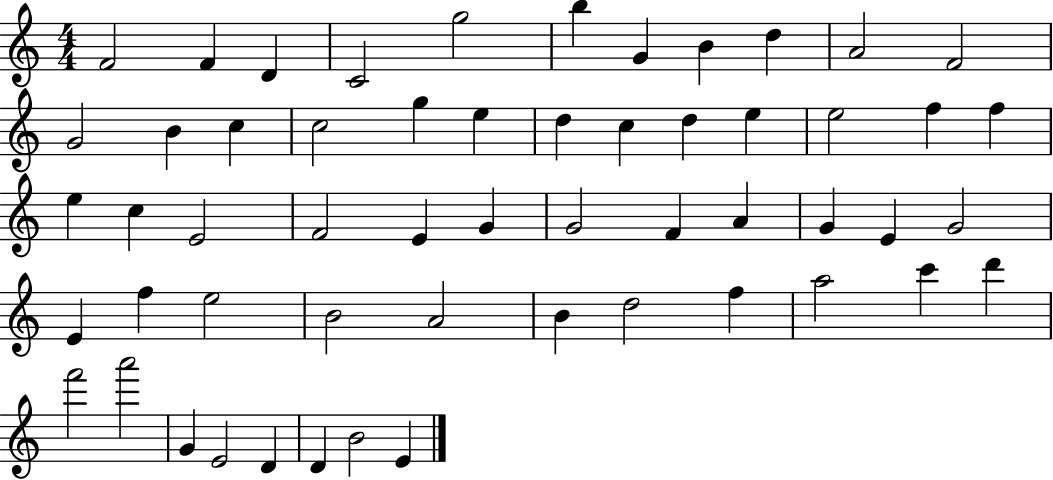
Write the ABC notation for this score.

X:1
T:
M:4/4
L:1/8
K:C
F4 F2 D2 | C4 g4 | b2 G2 B2 d2 | A4 F4 |
G4 B2 c2 | c4 g2 e2 | d2 c2 d2 e2 | e4 f2 f2 |
e2 c2 E4 | F4 E2 G2 | G4 F2 A2 | G2 E2 G4 |
E2 f2 e4 | B4 A4 | B2 d4 f2 | a4 c'2 d'2 |
f'4 a'4 | G2 E4 D2 | D2 B4 E2 |]